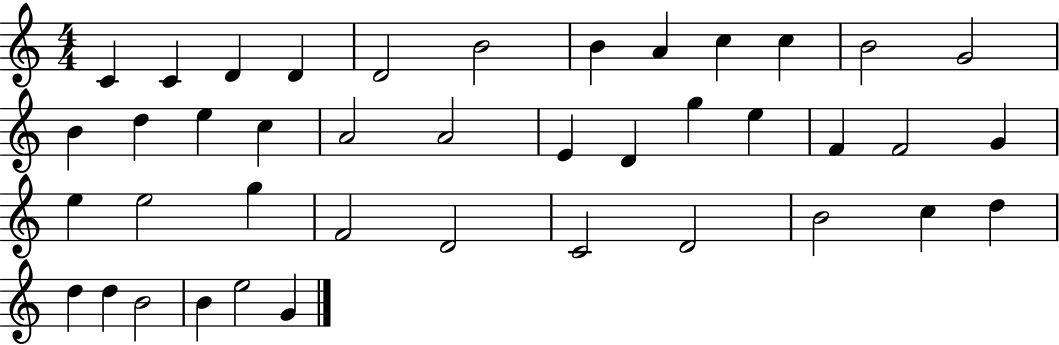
C4/q C4/q D4/q D4/q D4/h B4/h B4/q A4/q C5/q C5/q B4/h G4/h B4/q D5/q E5/q C5/q A4/h A4/h E4/q D4/q G5/q E5/q F4/q F4/h G4/q E5/q E5/h G5/q F4/h D4/h C4/h D4/h B4/h C5/q D5/q D5/q D5/q B4/h B4/q E5/h G4/q